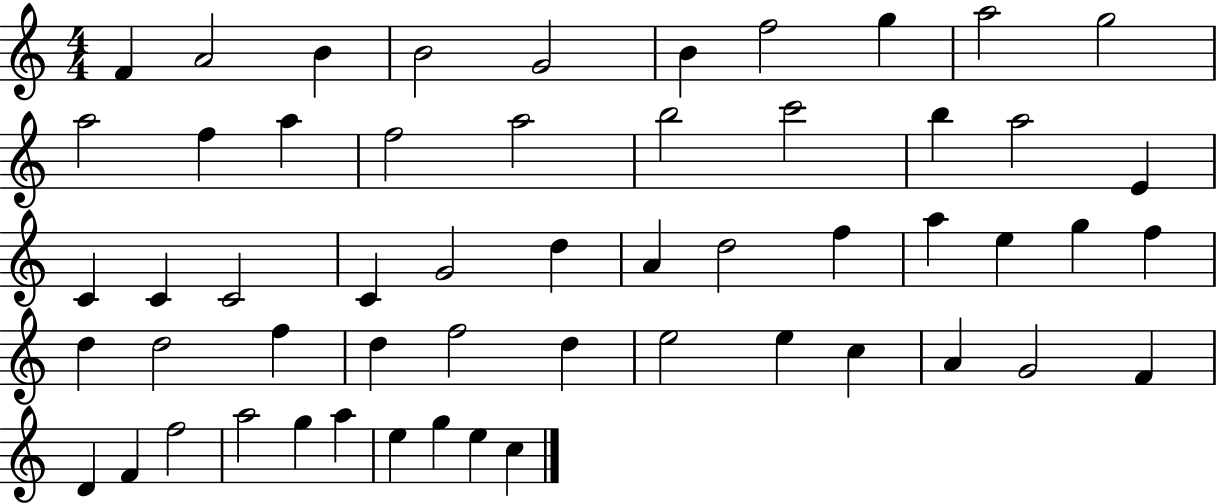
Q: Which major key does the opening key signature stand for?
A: C major